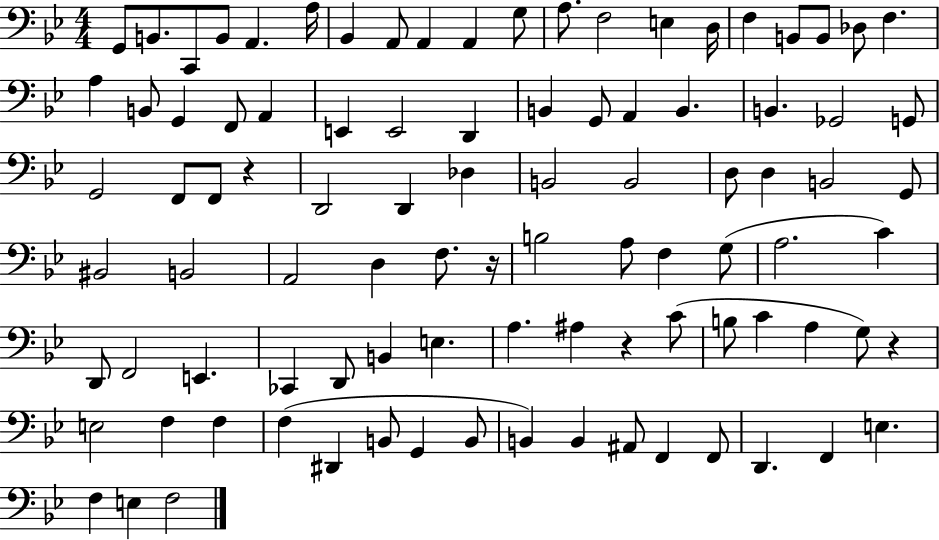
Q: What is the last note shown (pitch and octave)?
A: F3